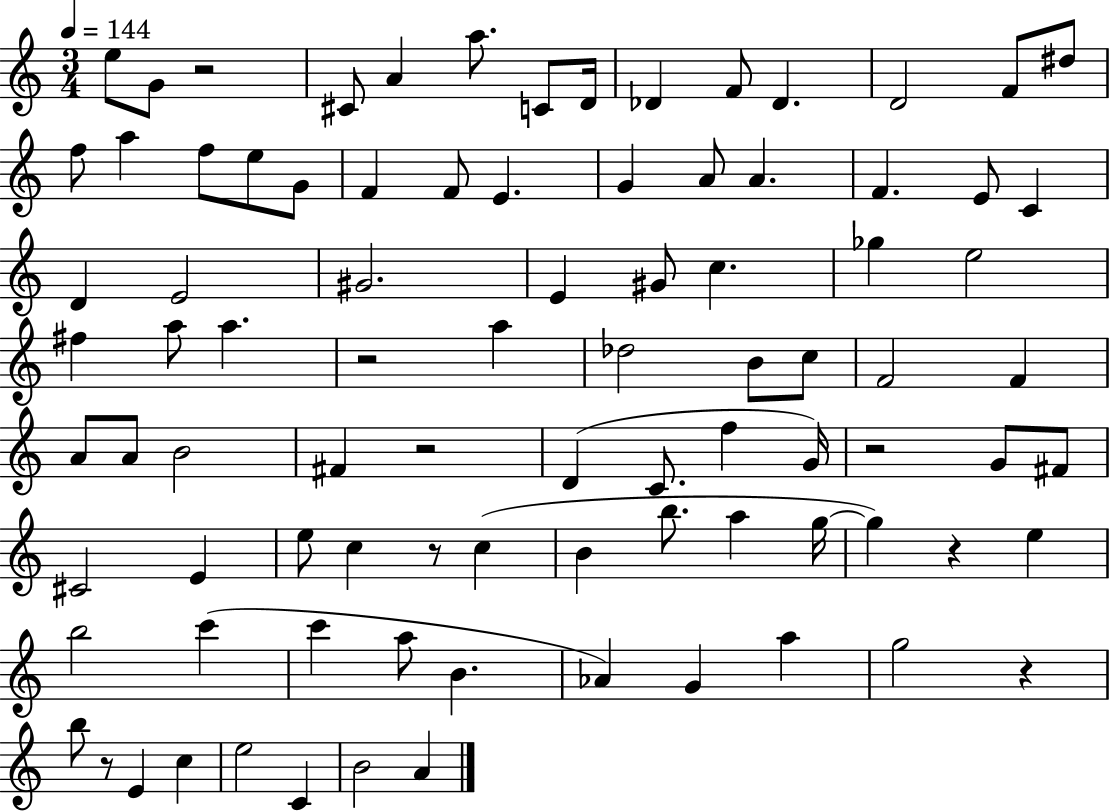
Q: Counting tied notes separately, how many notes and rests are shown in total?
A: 89